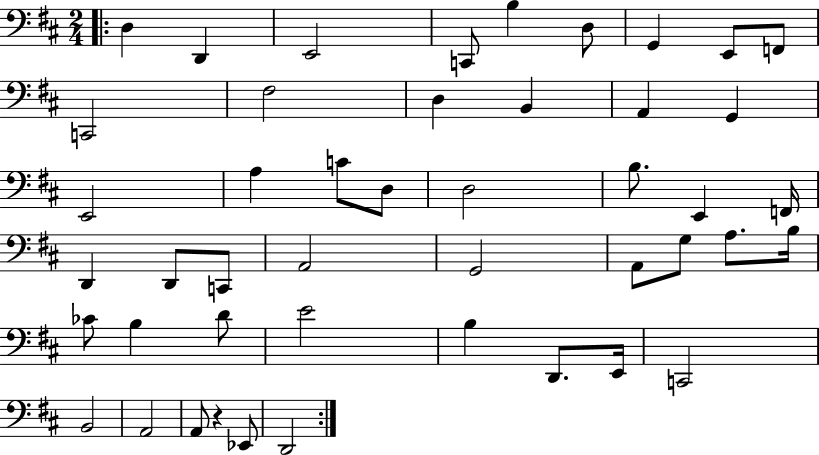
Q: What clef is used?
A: bass